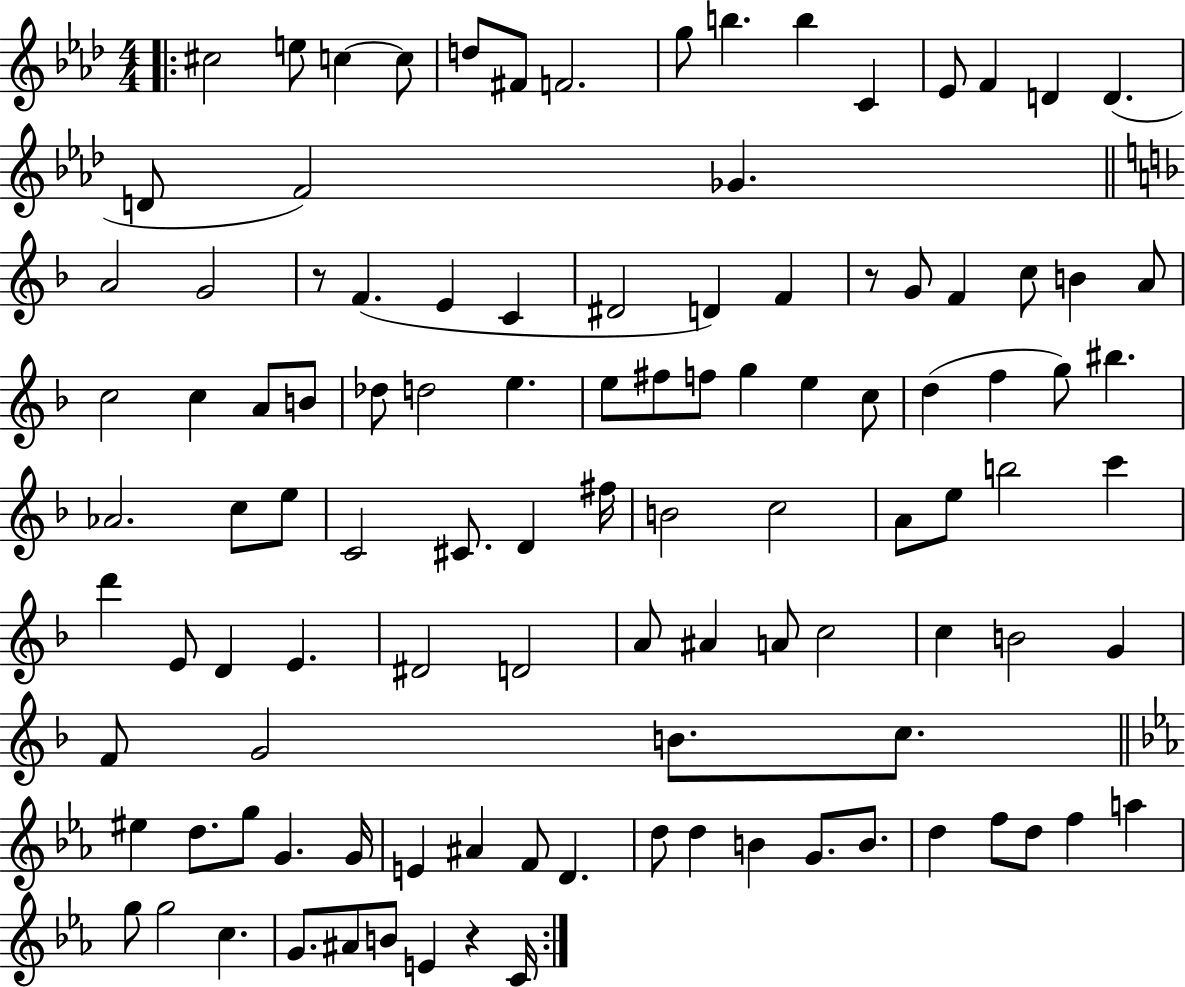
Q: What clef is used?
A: treble